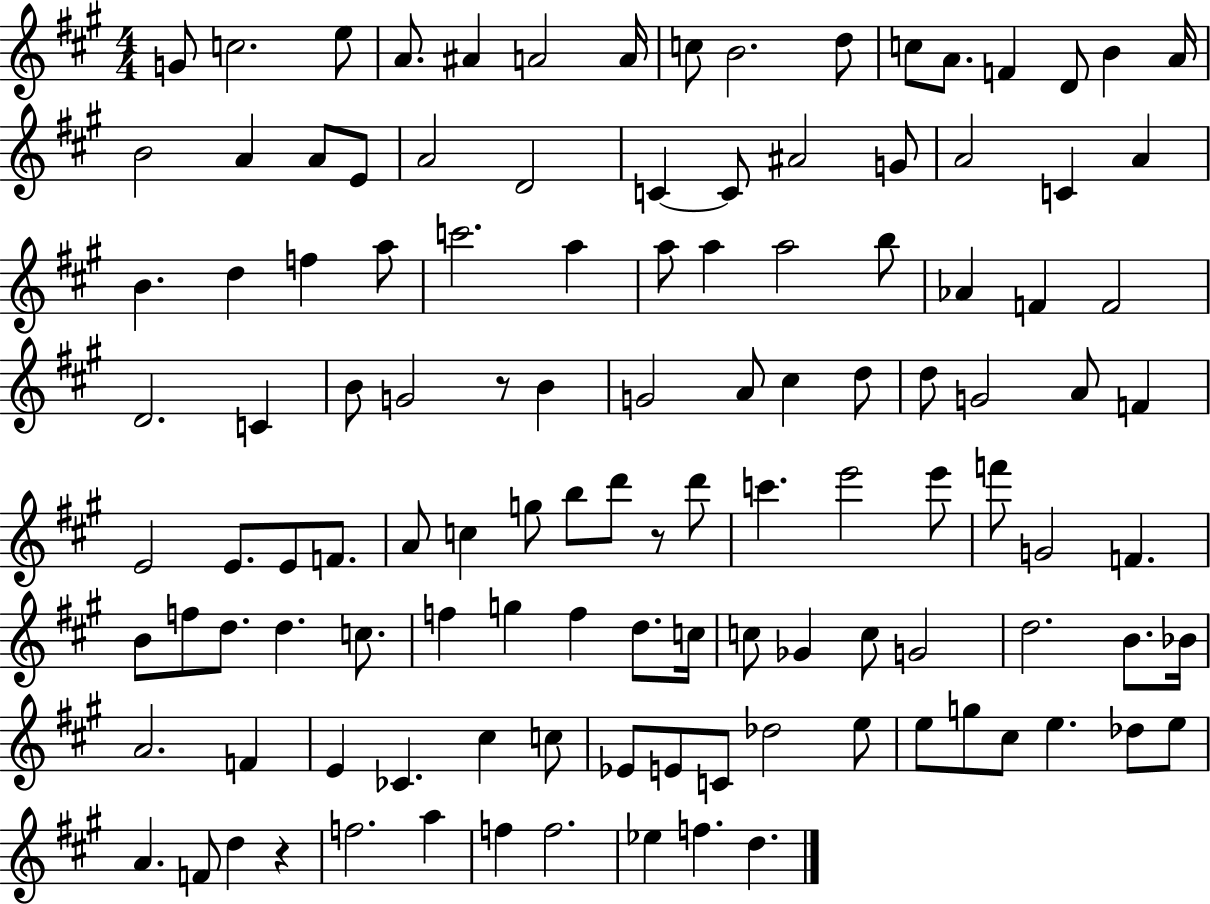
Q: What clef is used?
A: treble